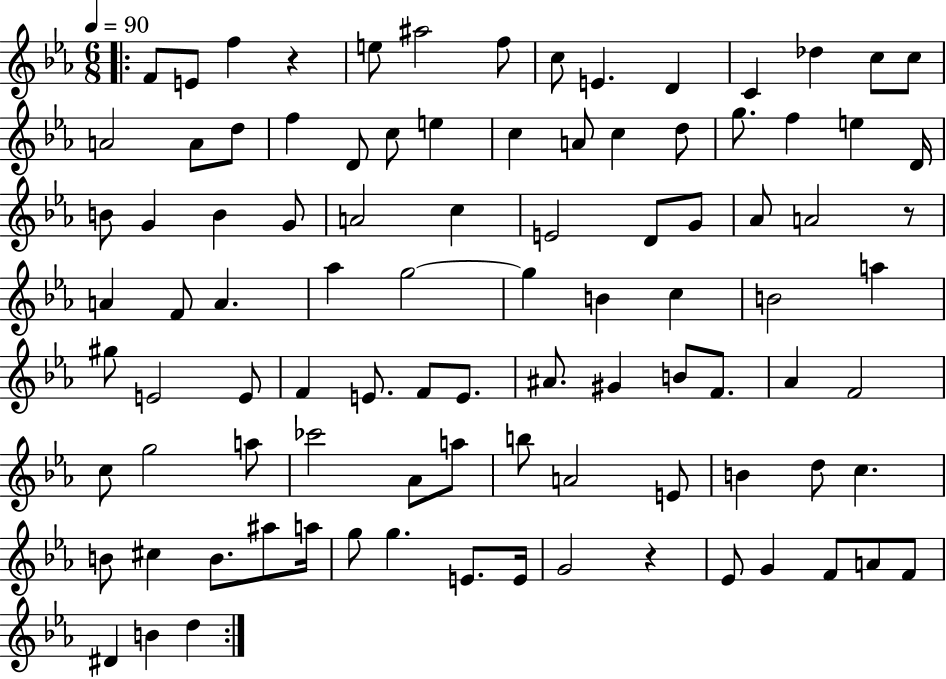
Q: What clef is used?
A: treble